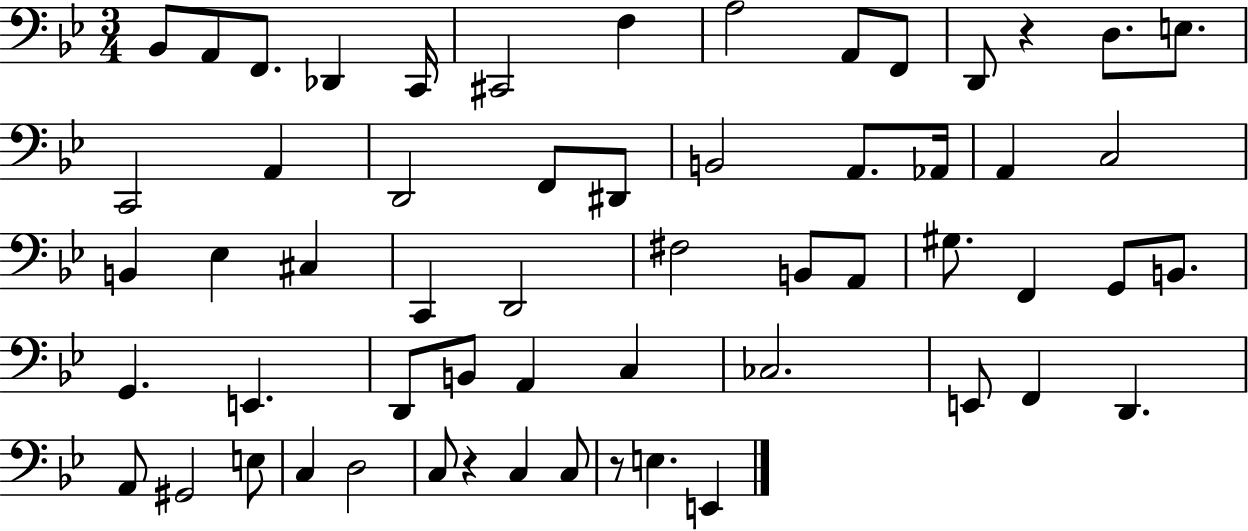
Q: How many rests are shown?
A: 3